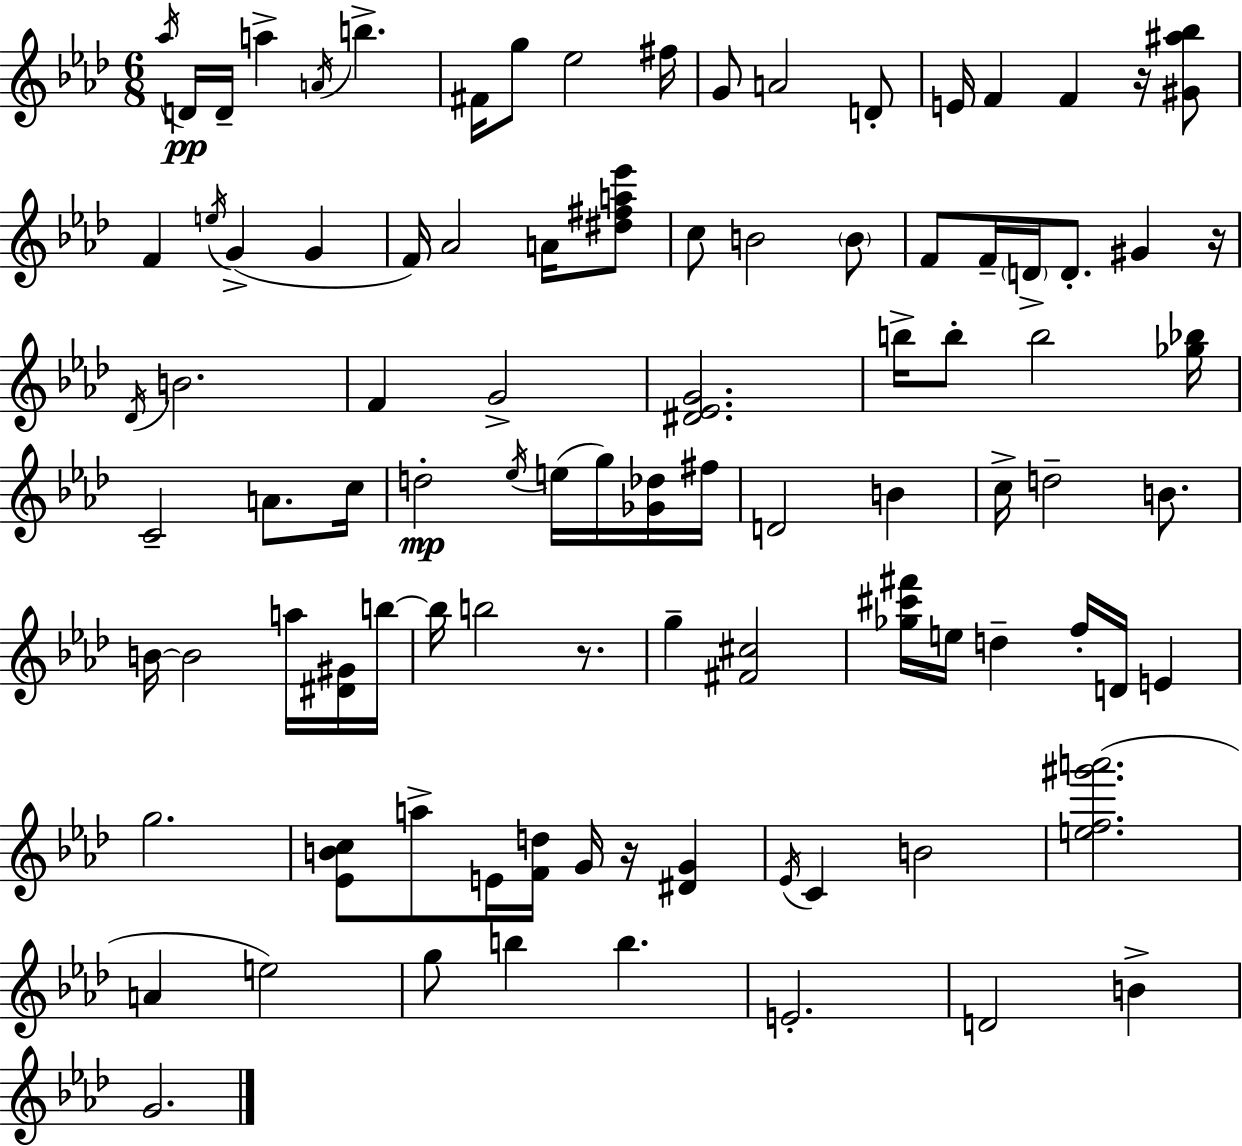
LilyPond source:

{
  \clef treble
  \numericTimeSignature
  \time 6/8
  \key aes \major
  \acciaccatura { aes''16 }\pp d'16 d'16-- a''4-> \acciaccatura { a'16 } b''4.-> | fis'16 g''8 ees''2 fis''16 | g'8 a'2 d'8-. | e'16 f'4 f'4 r16 <gis' ais'' bes''>8 | \break f'4 \acciaccatura { e''16 }( g'4-> g'4 | f'16) aes'2 a'16 <dis'' fis'' a'' ees'''>8 | c''8 b'2 \parenthesize b'8 | f'8 f'16-- \parenthesize d'16-> d'8.-. gis'4 r16 | \break \acciaccatura { des'16 } b'2. | f'4 g'2-> | <dis' ees' g'>2. | b''16-> b''8-. b''2 <ges'' bes''>16 | \break c'2-- a'8. c''16 | d''2-.\mp \acciaccatura { ees''16 }( e''16 g''16) <ges' des''>16 fis''16 | d'2 b'4 | c''16-> d''2-- b'8. | \break b'16~ b'2 a''16 <dis' gis'>16 b''16~ | b''16 b''2 r8. | g''4-- <fis' cis''>2 | <ges'' cis''' fis'''>16 e''16 d''4-- f''16-. d'16 e'4 | \break g''2. | <ees' b' c''>8 a''8-> e'16 <f' d''>16 g'16 r16 <dis' g'>4 | \acciaccatura { ees'16 } c'4 b'2 | <e'' f'' gis''' a'''>2.( | \break a'4 e''2) | g''8 b''4 b''4. | e'2.-. | d'2 b'4-> | \break g'2. | \bar "|."
}